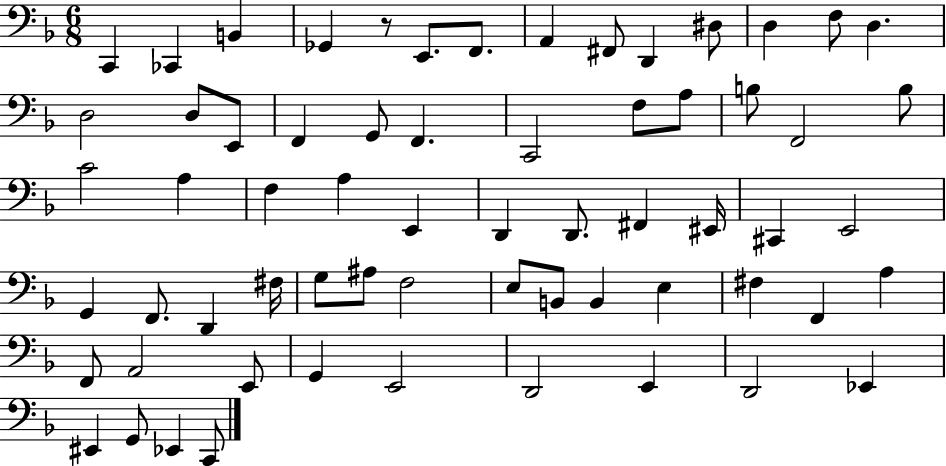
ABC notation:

X:1
T:
M:6/8
L:1/8
K:F clef=bass
C,,2 _C,,2 =B,,2 | _G,,2 z E,,3/2 F,,3/2 | A,,2 ^F,, D,,2 ^D, | D,2 F, D,3 |
D,4 D, E,, | F,,2 G,, F,,3 | C,,4 F, A, | =B, F,,4 =B, |
C4 A,2 | F,2 A,2 E,,2 | D,,2 D,,3/2 ^F,,2 ^E,,/2 | ^C,,2 E,,4 |
G,,2 F,,3/2 D,,2 ^F,/2 | G, ^A, F,4 | E, =B,, =B,,2 E,2 | ^F,2 =F,,2 A,2 |
F,, A,,4 E,, | G,,2 E,,4 | D,,4 E,,2 | D,,4 _E,,2 |
^E,,2 G,, _E,,2 C,, |]